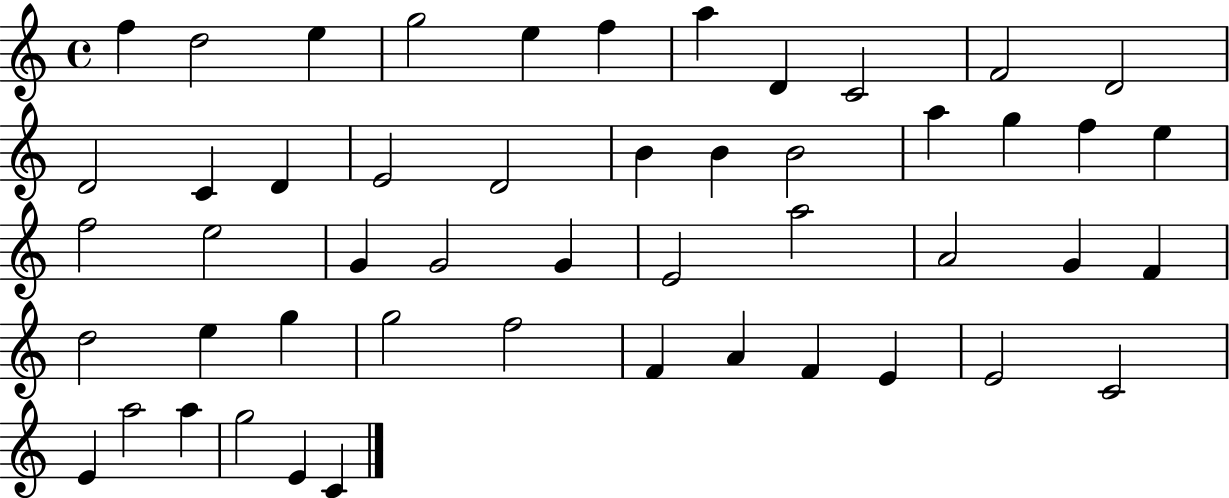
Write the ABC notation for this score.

X:1
T:
M:C
L:1/8
K:C
f2 d4 e2 | g4 e2 f2 | a2 D2 C4 | F4 D4 |
D4 C2 D2 | E4 D4 | B2 B2 B4 | a2 g2 f2 e2 |
f4 e4 | G2 G4 G2 | E4 a4 | A4 G2 F2 |
d4 e2 g2 | g4 f4 | F2 A2 F2 E2 | E4 C4 |
E2 a4 a2 | g4 E2 C2 |]